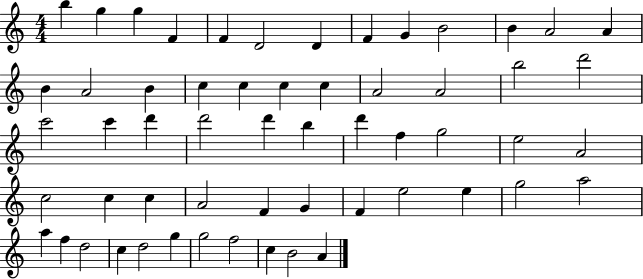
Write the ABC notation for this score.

X:1
T:
M:4/4
L:1/8
K:C
b2 g2 g2 F2 | F2 D4 D2 | F2 G2 B4 | B2 A4 A2 |
B2 A4 B2 | c2 c2 c2 c2 | A4 A4 | b4 d'4 |
c'4 c'2 d'2 | d'4 d'2 b2 | d'2 f2 g4 | e4 A4 |
c4 c2 c2 | A4 F2 G2 | F2 e4 e2 | g4 a4 |
a2 f2 d4 | c2 d4 g2 | g4 f4 | c2 B4 A2 |]